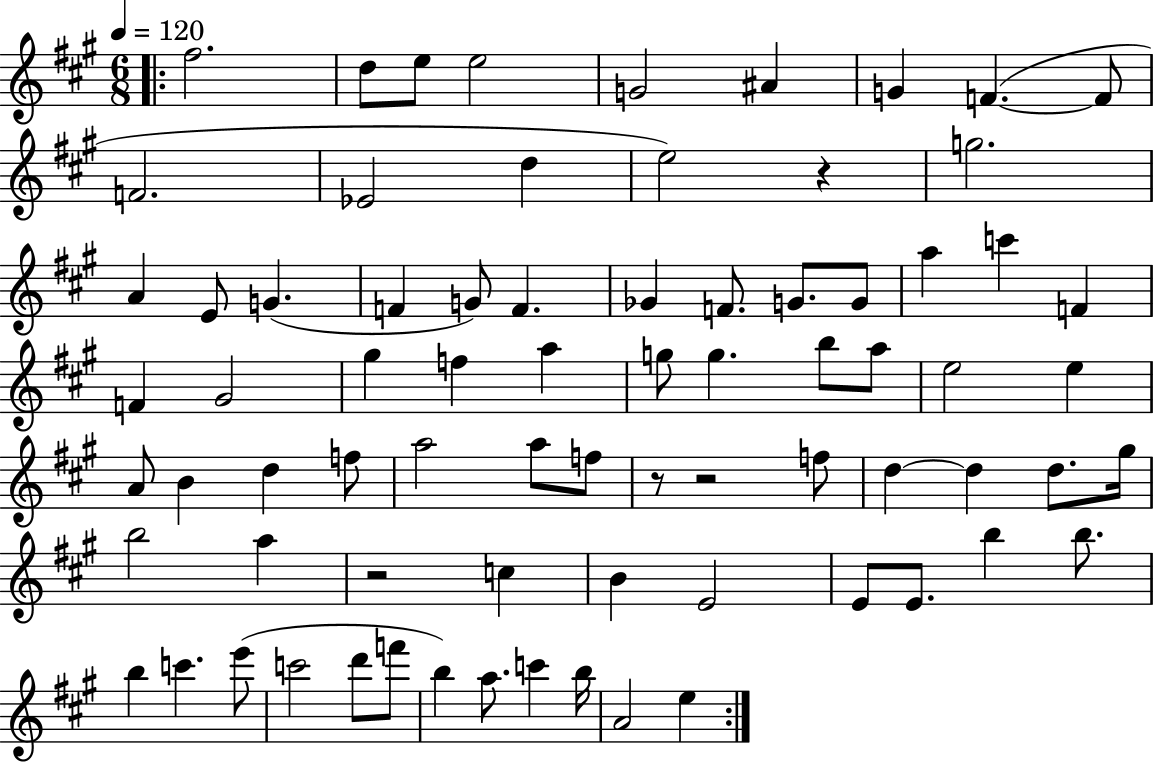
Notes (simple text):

F#5/h. D5/e E5/e E5/h G4/h A#4/q G4/q F4/q. F4/e F4/h. Eb4/h D5/q E5/h R/q G5/h. A4/q E4/e G4/q. F4/q G4/e F4/q. Gb4/q F4/e. G4/e. G4/e A5/q C6/q F4/q F4/q G#4/h G#5/q F5/q A5/q G5/e G5/q. B5/e A5/e E5/h E5/q A4/e B4/q D5/q F5/e A5/h A5/e F5/e R/e R/h F5/e D5/q D5/q D5/e. G#5/s B5/h A5/q R/h C5/q B4/q E4/h E4/e E4/e. B5/q B5/e. B5/q C6/q. E6/e C6/h D6/e F6/e B5/q A5/e. C6/q B5/s A4/h E5/q